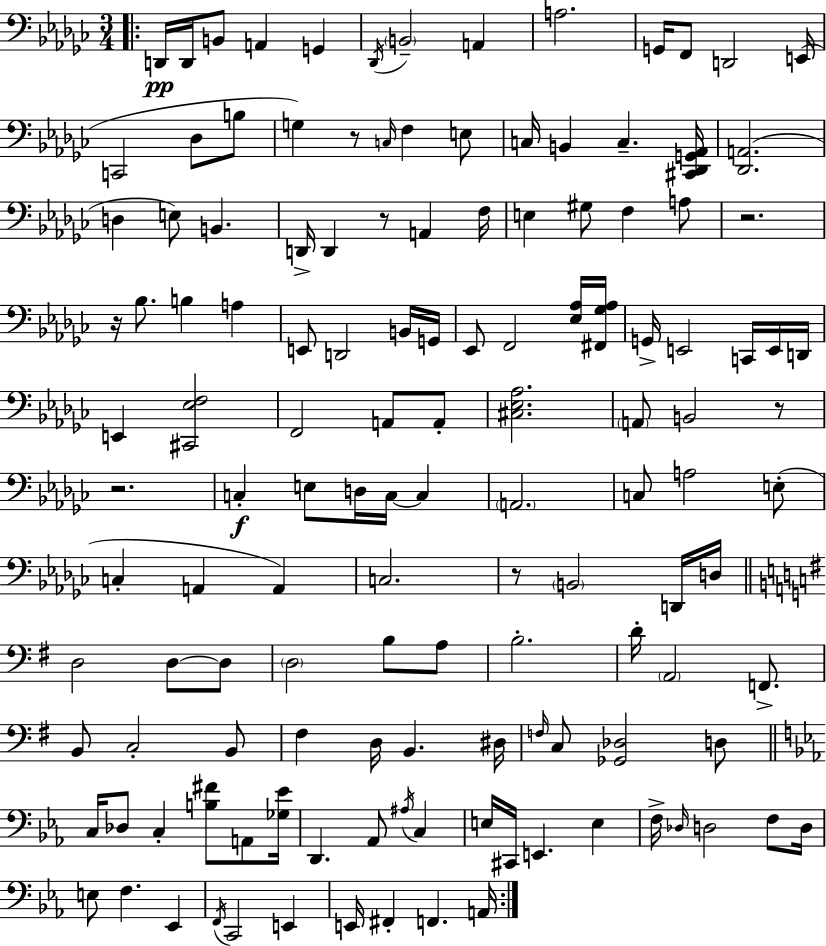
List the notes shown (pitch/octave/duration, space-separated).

D2/s D2/s B2/e A2/q G2/q {Db2/s} B2/h A2/q A3/h. G2/s F2/e D2/h E2/s C2/h Db3/e B3/e G3/q R/e {C3/s} F3/q E3/e C3/s B2/q C3/q. [C#2,Db2,G2,Ab2]/s [Db2,A2]/h. D3/q E3/e B2/q. D2/s D2/q R/e A2/q F3/s E3/q G#3/e F3/q A3/e R/h. R/s Bb3/e. B3/q A3/q E2/e D2/h B2/s G2/s Eb2/e F2/h [Eb3,Ab3]/s [F#2,Gb3,Ab3]/s G2/s E2/h C2/s E2/s D2/s E2/q [C#2,Eb3,F3]/h F2/h A2/e A2/e [C#3,Eb3,Ab3]/h. A2/e B2/h R/e R/h. C3/q E3/e D3/s C3/s C3/q A2/h. C3/e A3/h E3/e C3/q A2/q A2/q C3/h. R/e B2/h D2/s D3/s D3/h D3/e D3/e D3/h B3/e A3/e B3/h. D4/s A2/h F2/e. B2/e C3/h B2/e F#3/q D3/s B2/q. D#3/s {F3/s} C3/e [Gb2,Db3]/h D3/e C3/s Db3/e C3/q [B3,F#4]/e A2/e [Gb3,Eb4]/s D2/q. Ab2/e {A#3/s} C3/q E3/s C#2/s E2/q. E3/q F3/s {Db3/s} D3/h F3/e D3/s E3/e F3/q. Eb2/q {F2/s} C2/h E2/q E2/s F#2/q F2/q. A2/s